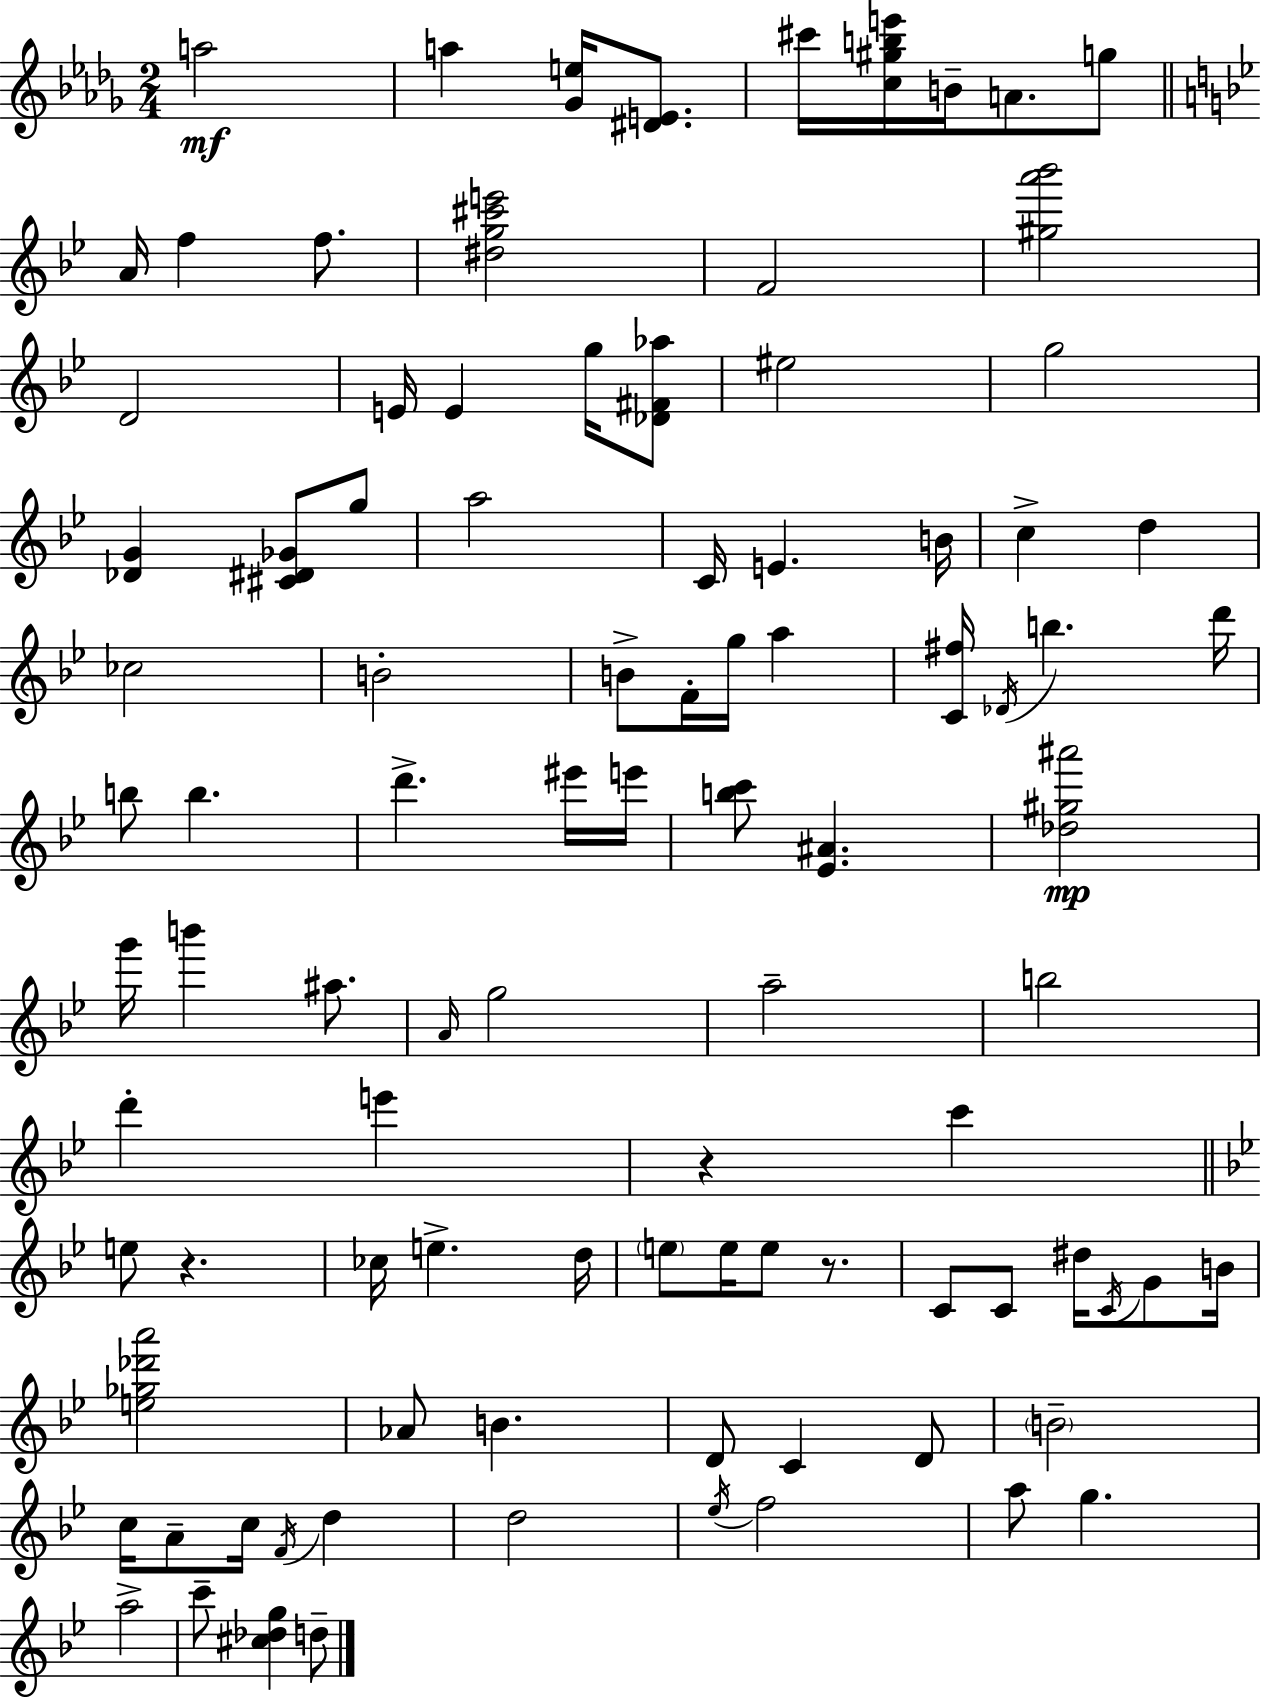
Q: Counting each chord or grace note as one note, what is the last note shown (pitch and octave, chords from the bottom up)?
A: D5